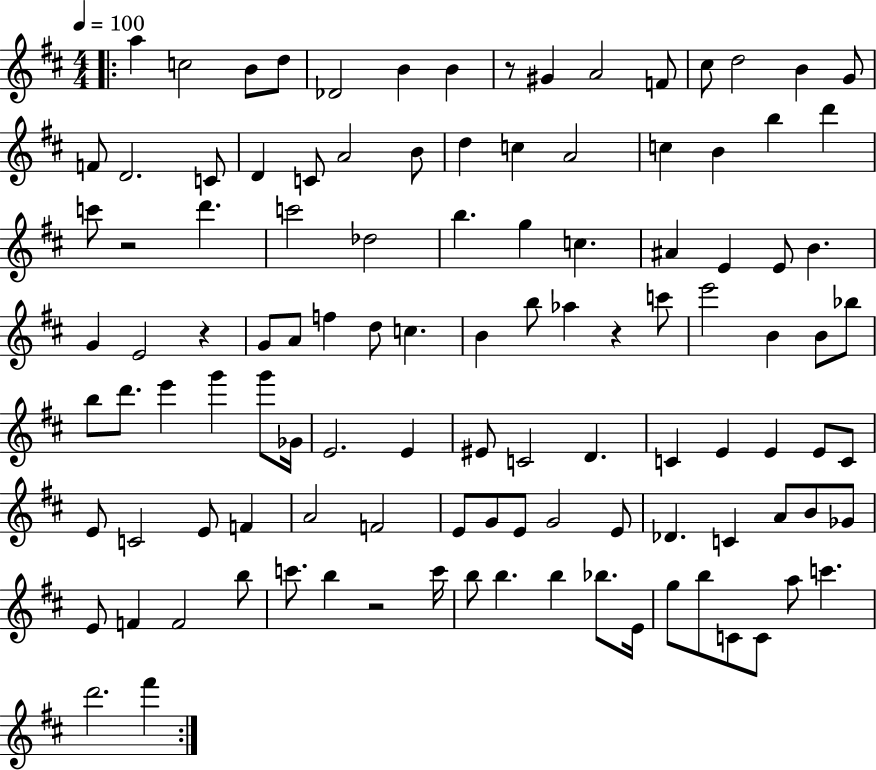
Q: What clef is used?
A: treble